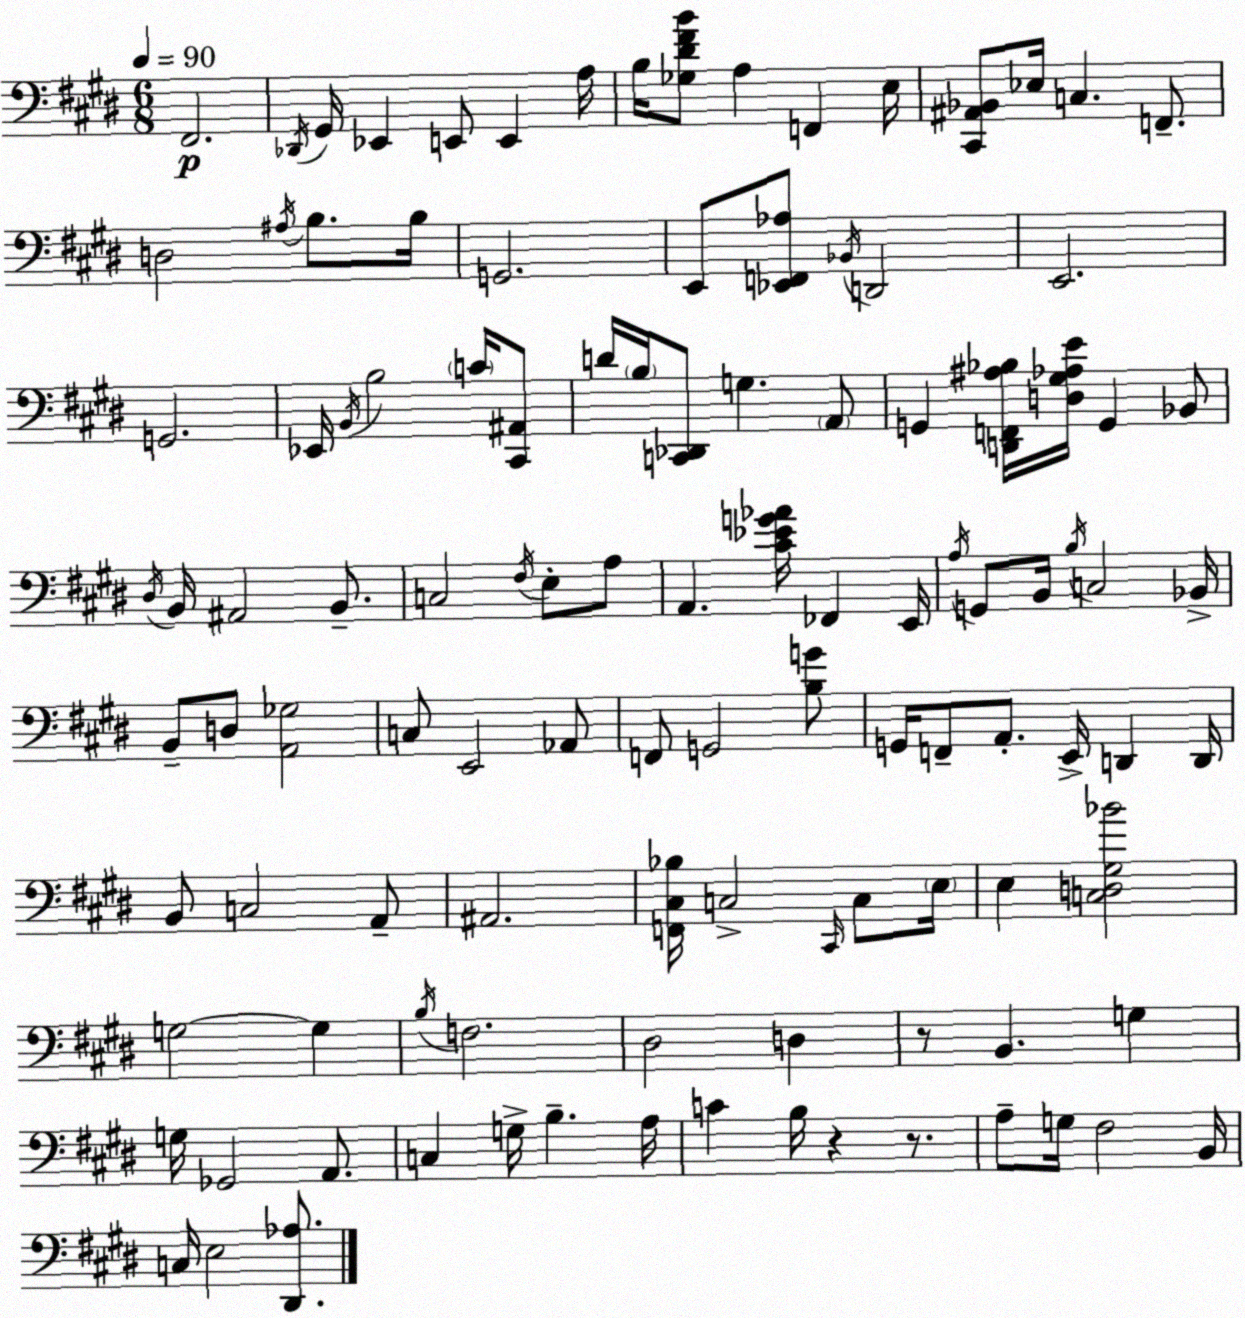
X:1
T:
M:6/8
L:1/8
Q:1/4=90
K:E clef=bass
!p!F,,6 | {/_D,,/2} G,,/2 _E,,2 =E,, =E,,2 A,/2 | B,/2 [_G,DFB] A,2 =F,,2 E,/2 | [C,,^A,,_B,,] _E,/2 =C,3 !tenuto!=F,,3/2 |
=D,4 {/^A,/2} B,3/2 B,/2 | =G,,6 | E,, [_E,,=F,,_A,] {/_B,,/2} =D,,4 | E,,6 |
=G,,6 | _E,,/2 {/B,,/2} B,4 =C/2 [^C,,^A,,] | =D/2 B,/2 [=C,,_D,,] =G,3 A,, | =G,,2 [=D,,=F,,^A,_B,]/2 [=D,^G,_A,E]/2 =G,,2 _B,, |
{/D,/2} B,,/2 ^A,,4 !tenuto!B,,3/2 | =C,4 {/F,/2} .E, A, | A,,3 [C_E=G_A]/2 _F,,2 =E,,/2 | {/A,/2} =G,, B,,/2 {/B,/2} =C,4 !accent!_B,,/2 |
!tenuto!B,, =D, [A,,_G,]4 | =C, E,,4 _A,, | =F,, =G,,4 [B,=G] | =G,,/2 !tenuto!=F,, .A,,3/2 !accent!E,,/2 =D,,2 =D,,/2 |
B,, =C,4 !tenuto!A,, | ^A,,6 | [=F,,C,_B,]/2 !accent!=C,4 {^C,,/2} =C, E,/2 | E,2 [=C,=D,G,_B]4 |
=G,4- =G,2 | {/B,/2} =F,6 | D,4 =D,2 | z B,,3 =G,2 |
=G,/2 _G,,4 A,,3/2 | =C,2 !accent!=G,/2 !tenuto!B,3 A,/2 | =C2 B,/2 z2 z3/2 | !tenuto!A, =G,/2 F,4 B,,/2 |
=C,/2 E,4 [D,,_A,]3/2 |]